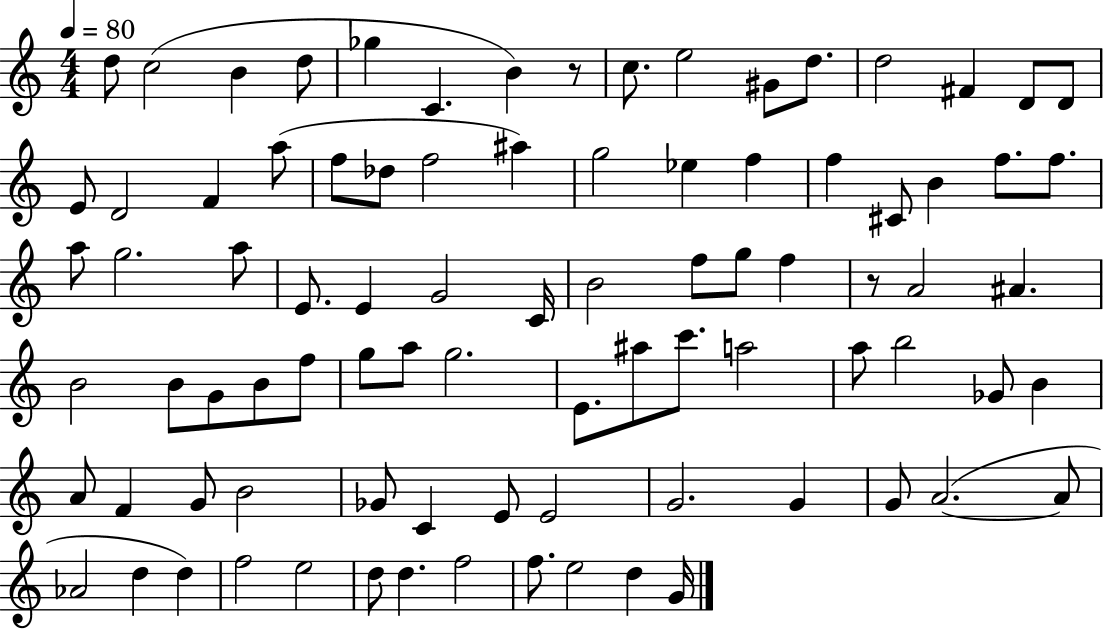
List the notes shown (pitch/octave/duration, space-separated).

D5/e C5/h B4/q D5/e Gb5/q C4/q. B4/q R/e C5/e. E5/h G#4/e D5/e. D5/h F#4/q D4/e D4/e E4/e D4/h F4/q A5/e F5/e Db5/e F5/h A#5/q G5/h Eb5/q F5/q F5/q C#4/e B4/q F5/e. F5/e. A5/e G5/h. A5/e E4/e. E4/q G4/h C4/s B4/h F5/e G5/e F5/q R/e A4/h A#4/q. B4/h B4/e G4/e B4/e F5/e G5/e A5/e G5/h. E4/e. A#5/e C6/e. A5/h A5/e B5/h Gb4/e B4/q A4/e F4/q G4/e B4/h Gb4/e C4/q E4/e E4/h G4/h. G4/q G4/e A4/h. A4/e Ab4/h D5/q D5/q F5/h E5/h D5/e D5/q. F5/h F5/e. E5/h D5/q G4/s